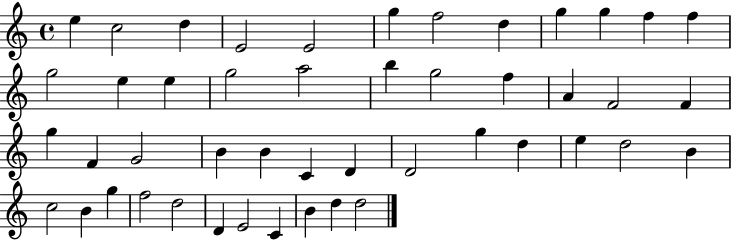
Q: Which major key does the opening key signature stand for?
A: C major